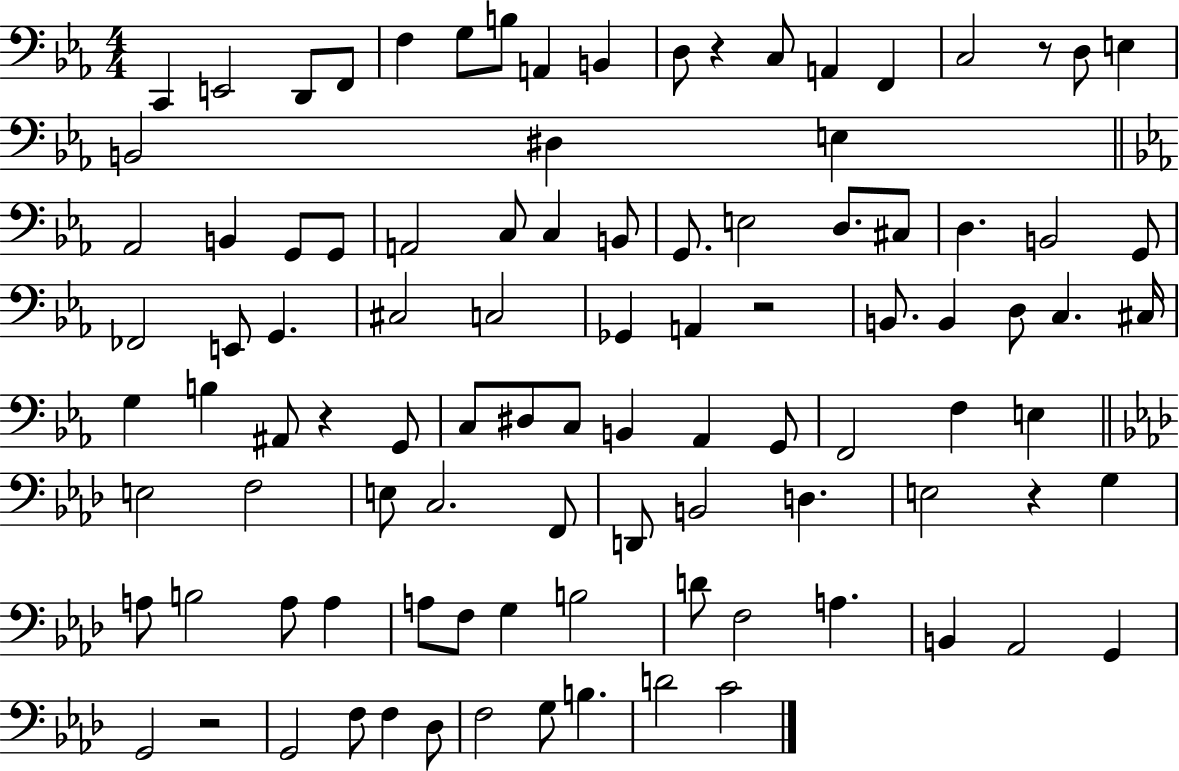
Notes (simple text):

C2/q E2/h D2/e F2/e F3/q G3/e B3/e A2/q B2/q D3/e R/q C3/e A2/q F2/q C3/h R/e D3/e E3/q B2/h D#3/q E3/q Ab2/h B2/q G2/e G2/e A2/h C3/e C3/q B2/e G2/e. E3/h D3/e. C#3/e D3/q. B2/h G2/e Fb2/h E2/e G2/q. C#3/h C3/h Gb2/q A2/q R/h B2/e. B2/q D3/e C3/q. C#3/s G3/q B3/q A#2/e R/q G2/e C3/e D#3/e C3/e B2/q Ab2/q G2/e F2/h F3/q E3/q E3/h F3/h E3/e C3/h. F2/e D2/e B2/h D3/q. E3/h R/q G3/q A3/e B3/h A3/e A3/q A3/e F3/e G3/q B3/h D4/e F3/h A3/q. B2/q Ab2/h G2/q G2/h R/h G2/h F3/e F3/q Db3/e F3/h G3/e B3/q. D4/h C4/h